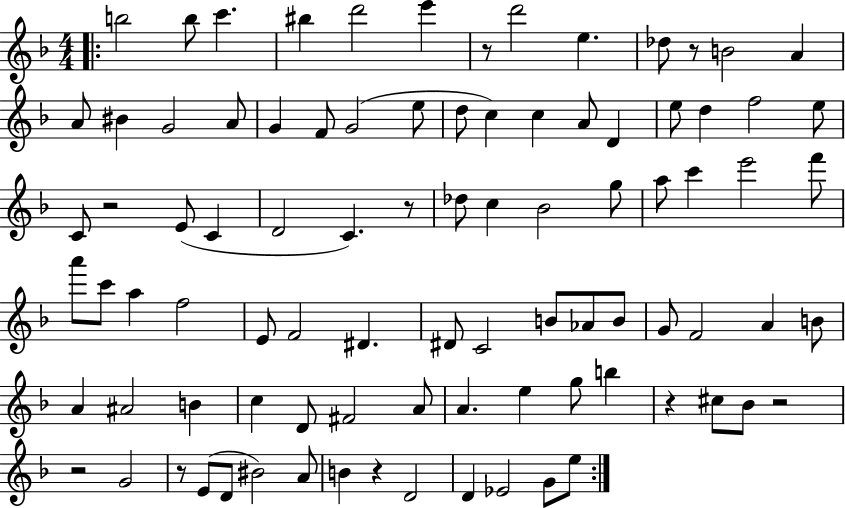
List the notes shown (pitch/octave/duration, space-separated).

B5/h B5/e C6/q. B#5/q D6/h E6/q R/e D6/h E5/q. Db5/e R/e B4/h A4/q A4/e B#4/q G4/h A4/e G4/q F4/e G4/h E5/e D5/e C5/q C5/q A4/e D4/q E5/e D5/q F5/h E5/e C4/e R/h E4/e C4/q D4/h C4/q. R/e Db5/e C5/q Bb4/h G5/e A5/e C6/q E6/h F6/e A6/e C6/e A5/q F5/h E4/e F4/h D#4/q. D#4/e C4/h B4/e Ab4/e B4/e G4/e F4/h A4/q B4/e A4/q A#4/h B4/q C5/q D4/e F#4/h A4/e A4/q. E5/q G5/e B5/q R/q C#5/e Bb4/e R/h R/h G4/h R/e E4/e D4/e B#4/h A4/e B4/q R/q D4/h D4/q Eb4/h G4/e E5/e